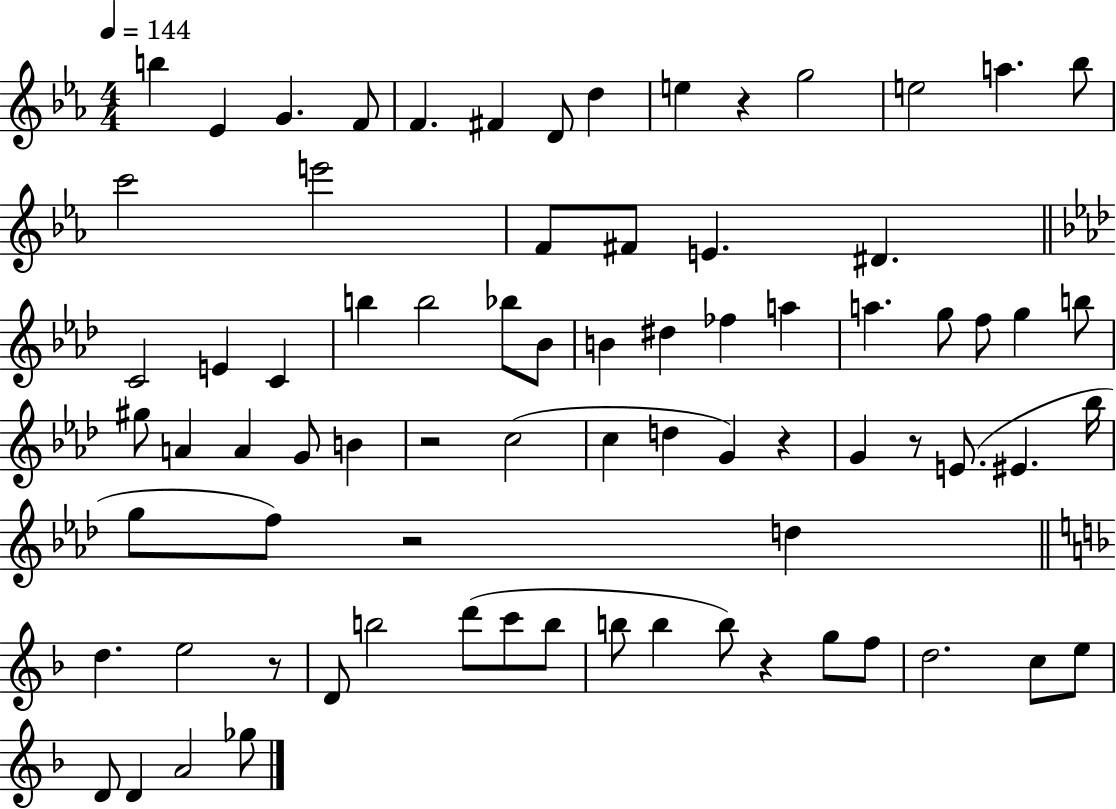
B5/q Eb4/q G4/q. F4/e F4/q. F#4/q D4/e D5/q E5/q R/q G5/h E5/h A5/q. Bb5/e C6/h E6/h F4/e F#4/e E4/q. D#4/q. C4/h E4/q C4/q B5/q B5/h Bb5/e Bb4/e B4/q D#5/q Fb5/q A5/q A5/q. G5/e F5/e G5/q B5/e G#5/e A4/q A4/q G4/e B4/q R/h C5/h C5/q D5/q G4/q R/q G4/q R/e E4/e. E#4/q. Bb5/s G5/e F5/e R/h D5/q D5/q. E5/h R/e D4/e B5/h D6/e C6/e B5/e B5/e B5/q B5/e R/q G5/e F5/e D5/h. C5/e E5/e D4/e D4/q A4/h Gb5/e